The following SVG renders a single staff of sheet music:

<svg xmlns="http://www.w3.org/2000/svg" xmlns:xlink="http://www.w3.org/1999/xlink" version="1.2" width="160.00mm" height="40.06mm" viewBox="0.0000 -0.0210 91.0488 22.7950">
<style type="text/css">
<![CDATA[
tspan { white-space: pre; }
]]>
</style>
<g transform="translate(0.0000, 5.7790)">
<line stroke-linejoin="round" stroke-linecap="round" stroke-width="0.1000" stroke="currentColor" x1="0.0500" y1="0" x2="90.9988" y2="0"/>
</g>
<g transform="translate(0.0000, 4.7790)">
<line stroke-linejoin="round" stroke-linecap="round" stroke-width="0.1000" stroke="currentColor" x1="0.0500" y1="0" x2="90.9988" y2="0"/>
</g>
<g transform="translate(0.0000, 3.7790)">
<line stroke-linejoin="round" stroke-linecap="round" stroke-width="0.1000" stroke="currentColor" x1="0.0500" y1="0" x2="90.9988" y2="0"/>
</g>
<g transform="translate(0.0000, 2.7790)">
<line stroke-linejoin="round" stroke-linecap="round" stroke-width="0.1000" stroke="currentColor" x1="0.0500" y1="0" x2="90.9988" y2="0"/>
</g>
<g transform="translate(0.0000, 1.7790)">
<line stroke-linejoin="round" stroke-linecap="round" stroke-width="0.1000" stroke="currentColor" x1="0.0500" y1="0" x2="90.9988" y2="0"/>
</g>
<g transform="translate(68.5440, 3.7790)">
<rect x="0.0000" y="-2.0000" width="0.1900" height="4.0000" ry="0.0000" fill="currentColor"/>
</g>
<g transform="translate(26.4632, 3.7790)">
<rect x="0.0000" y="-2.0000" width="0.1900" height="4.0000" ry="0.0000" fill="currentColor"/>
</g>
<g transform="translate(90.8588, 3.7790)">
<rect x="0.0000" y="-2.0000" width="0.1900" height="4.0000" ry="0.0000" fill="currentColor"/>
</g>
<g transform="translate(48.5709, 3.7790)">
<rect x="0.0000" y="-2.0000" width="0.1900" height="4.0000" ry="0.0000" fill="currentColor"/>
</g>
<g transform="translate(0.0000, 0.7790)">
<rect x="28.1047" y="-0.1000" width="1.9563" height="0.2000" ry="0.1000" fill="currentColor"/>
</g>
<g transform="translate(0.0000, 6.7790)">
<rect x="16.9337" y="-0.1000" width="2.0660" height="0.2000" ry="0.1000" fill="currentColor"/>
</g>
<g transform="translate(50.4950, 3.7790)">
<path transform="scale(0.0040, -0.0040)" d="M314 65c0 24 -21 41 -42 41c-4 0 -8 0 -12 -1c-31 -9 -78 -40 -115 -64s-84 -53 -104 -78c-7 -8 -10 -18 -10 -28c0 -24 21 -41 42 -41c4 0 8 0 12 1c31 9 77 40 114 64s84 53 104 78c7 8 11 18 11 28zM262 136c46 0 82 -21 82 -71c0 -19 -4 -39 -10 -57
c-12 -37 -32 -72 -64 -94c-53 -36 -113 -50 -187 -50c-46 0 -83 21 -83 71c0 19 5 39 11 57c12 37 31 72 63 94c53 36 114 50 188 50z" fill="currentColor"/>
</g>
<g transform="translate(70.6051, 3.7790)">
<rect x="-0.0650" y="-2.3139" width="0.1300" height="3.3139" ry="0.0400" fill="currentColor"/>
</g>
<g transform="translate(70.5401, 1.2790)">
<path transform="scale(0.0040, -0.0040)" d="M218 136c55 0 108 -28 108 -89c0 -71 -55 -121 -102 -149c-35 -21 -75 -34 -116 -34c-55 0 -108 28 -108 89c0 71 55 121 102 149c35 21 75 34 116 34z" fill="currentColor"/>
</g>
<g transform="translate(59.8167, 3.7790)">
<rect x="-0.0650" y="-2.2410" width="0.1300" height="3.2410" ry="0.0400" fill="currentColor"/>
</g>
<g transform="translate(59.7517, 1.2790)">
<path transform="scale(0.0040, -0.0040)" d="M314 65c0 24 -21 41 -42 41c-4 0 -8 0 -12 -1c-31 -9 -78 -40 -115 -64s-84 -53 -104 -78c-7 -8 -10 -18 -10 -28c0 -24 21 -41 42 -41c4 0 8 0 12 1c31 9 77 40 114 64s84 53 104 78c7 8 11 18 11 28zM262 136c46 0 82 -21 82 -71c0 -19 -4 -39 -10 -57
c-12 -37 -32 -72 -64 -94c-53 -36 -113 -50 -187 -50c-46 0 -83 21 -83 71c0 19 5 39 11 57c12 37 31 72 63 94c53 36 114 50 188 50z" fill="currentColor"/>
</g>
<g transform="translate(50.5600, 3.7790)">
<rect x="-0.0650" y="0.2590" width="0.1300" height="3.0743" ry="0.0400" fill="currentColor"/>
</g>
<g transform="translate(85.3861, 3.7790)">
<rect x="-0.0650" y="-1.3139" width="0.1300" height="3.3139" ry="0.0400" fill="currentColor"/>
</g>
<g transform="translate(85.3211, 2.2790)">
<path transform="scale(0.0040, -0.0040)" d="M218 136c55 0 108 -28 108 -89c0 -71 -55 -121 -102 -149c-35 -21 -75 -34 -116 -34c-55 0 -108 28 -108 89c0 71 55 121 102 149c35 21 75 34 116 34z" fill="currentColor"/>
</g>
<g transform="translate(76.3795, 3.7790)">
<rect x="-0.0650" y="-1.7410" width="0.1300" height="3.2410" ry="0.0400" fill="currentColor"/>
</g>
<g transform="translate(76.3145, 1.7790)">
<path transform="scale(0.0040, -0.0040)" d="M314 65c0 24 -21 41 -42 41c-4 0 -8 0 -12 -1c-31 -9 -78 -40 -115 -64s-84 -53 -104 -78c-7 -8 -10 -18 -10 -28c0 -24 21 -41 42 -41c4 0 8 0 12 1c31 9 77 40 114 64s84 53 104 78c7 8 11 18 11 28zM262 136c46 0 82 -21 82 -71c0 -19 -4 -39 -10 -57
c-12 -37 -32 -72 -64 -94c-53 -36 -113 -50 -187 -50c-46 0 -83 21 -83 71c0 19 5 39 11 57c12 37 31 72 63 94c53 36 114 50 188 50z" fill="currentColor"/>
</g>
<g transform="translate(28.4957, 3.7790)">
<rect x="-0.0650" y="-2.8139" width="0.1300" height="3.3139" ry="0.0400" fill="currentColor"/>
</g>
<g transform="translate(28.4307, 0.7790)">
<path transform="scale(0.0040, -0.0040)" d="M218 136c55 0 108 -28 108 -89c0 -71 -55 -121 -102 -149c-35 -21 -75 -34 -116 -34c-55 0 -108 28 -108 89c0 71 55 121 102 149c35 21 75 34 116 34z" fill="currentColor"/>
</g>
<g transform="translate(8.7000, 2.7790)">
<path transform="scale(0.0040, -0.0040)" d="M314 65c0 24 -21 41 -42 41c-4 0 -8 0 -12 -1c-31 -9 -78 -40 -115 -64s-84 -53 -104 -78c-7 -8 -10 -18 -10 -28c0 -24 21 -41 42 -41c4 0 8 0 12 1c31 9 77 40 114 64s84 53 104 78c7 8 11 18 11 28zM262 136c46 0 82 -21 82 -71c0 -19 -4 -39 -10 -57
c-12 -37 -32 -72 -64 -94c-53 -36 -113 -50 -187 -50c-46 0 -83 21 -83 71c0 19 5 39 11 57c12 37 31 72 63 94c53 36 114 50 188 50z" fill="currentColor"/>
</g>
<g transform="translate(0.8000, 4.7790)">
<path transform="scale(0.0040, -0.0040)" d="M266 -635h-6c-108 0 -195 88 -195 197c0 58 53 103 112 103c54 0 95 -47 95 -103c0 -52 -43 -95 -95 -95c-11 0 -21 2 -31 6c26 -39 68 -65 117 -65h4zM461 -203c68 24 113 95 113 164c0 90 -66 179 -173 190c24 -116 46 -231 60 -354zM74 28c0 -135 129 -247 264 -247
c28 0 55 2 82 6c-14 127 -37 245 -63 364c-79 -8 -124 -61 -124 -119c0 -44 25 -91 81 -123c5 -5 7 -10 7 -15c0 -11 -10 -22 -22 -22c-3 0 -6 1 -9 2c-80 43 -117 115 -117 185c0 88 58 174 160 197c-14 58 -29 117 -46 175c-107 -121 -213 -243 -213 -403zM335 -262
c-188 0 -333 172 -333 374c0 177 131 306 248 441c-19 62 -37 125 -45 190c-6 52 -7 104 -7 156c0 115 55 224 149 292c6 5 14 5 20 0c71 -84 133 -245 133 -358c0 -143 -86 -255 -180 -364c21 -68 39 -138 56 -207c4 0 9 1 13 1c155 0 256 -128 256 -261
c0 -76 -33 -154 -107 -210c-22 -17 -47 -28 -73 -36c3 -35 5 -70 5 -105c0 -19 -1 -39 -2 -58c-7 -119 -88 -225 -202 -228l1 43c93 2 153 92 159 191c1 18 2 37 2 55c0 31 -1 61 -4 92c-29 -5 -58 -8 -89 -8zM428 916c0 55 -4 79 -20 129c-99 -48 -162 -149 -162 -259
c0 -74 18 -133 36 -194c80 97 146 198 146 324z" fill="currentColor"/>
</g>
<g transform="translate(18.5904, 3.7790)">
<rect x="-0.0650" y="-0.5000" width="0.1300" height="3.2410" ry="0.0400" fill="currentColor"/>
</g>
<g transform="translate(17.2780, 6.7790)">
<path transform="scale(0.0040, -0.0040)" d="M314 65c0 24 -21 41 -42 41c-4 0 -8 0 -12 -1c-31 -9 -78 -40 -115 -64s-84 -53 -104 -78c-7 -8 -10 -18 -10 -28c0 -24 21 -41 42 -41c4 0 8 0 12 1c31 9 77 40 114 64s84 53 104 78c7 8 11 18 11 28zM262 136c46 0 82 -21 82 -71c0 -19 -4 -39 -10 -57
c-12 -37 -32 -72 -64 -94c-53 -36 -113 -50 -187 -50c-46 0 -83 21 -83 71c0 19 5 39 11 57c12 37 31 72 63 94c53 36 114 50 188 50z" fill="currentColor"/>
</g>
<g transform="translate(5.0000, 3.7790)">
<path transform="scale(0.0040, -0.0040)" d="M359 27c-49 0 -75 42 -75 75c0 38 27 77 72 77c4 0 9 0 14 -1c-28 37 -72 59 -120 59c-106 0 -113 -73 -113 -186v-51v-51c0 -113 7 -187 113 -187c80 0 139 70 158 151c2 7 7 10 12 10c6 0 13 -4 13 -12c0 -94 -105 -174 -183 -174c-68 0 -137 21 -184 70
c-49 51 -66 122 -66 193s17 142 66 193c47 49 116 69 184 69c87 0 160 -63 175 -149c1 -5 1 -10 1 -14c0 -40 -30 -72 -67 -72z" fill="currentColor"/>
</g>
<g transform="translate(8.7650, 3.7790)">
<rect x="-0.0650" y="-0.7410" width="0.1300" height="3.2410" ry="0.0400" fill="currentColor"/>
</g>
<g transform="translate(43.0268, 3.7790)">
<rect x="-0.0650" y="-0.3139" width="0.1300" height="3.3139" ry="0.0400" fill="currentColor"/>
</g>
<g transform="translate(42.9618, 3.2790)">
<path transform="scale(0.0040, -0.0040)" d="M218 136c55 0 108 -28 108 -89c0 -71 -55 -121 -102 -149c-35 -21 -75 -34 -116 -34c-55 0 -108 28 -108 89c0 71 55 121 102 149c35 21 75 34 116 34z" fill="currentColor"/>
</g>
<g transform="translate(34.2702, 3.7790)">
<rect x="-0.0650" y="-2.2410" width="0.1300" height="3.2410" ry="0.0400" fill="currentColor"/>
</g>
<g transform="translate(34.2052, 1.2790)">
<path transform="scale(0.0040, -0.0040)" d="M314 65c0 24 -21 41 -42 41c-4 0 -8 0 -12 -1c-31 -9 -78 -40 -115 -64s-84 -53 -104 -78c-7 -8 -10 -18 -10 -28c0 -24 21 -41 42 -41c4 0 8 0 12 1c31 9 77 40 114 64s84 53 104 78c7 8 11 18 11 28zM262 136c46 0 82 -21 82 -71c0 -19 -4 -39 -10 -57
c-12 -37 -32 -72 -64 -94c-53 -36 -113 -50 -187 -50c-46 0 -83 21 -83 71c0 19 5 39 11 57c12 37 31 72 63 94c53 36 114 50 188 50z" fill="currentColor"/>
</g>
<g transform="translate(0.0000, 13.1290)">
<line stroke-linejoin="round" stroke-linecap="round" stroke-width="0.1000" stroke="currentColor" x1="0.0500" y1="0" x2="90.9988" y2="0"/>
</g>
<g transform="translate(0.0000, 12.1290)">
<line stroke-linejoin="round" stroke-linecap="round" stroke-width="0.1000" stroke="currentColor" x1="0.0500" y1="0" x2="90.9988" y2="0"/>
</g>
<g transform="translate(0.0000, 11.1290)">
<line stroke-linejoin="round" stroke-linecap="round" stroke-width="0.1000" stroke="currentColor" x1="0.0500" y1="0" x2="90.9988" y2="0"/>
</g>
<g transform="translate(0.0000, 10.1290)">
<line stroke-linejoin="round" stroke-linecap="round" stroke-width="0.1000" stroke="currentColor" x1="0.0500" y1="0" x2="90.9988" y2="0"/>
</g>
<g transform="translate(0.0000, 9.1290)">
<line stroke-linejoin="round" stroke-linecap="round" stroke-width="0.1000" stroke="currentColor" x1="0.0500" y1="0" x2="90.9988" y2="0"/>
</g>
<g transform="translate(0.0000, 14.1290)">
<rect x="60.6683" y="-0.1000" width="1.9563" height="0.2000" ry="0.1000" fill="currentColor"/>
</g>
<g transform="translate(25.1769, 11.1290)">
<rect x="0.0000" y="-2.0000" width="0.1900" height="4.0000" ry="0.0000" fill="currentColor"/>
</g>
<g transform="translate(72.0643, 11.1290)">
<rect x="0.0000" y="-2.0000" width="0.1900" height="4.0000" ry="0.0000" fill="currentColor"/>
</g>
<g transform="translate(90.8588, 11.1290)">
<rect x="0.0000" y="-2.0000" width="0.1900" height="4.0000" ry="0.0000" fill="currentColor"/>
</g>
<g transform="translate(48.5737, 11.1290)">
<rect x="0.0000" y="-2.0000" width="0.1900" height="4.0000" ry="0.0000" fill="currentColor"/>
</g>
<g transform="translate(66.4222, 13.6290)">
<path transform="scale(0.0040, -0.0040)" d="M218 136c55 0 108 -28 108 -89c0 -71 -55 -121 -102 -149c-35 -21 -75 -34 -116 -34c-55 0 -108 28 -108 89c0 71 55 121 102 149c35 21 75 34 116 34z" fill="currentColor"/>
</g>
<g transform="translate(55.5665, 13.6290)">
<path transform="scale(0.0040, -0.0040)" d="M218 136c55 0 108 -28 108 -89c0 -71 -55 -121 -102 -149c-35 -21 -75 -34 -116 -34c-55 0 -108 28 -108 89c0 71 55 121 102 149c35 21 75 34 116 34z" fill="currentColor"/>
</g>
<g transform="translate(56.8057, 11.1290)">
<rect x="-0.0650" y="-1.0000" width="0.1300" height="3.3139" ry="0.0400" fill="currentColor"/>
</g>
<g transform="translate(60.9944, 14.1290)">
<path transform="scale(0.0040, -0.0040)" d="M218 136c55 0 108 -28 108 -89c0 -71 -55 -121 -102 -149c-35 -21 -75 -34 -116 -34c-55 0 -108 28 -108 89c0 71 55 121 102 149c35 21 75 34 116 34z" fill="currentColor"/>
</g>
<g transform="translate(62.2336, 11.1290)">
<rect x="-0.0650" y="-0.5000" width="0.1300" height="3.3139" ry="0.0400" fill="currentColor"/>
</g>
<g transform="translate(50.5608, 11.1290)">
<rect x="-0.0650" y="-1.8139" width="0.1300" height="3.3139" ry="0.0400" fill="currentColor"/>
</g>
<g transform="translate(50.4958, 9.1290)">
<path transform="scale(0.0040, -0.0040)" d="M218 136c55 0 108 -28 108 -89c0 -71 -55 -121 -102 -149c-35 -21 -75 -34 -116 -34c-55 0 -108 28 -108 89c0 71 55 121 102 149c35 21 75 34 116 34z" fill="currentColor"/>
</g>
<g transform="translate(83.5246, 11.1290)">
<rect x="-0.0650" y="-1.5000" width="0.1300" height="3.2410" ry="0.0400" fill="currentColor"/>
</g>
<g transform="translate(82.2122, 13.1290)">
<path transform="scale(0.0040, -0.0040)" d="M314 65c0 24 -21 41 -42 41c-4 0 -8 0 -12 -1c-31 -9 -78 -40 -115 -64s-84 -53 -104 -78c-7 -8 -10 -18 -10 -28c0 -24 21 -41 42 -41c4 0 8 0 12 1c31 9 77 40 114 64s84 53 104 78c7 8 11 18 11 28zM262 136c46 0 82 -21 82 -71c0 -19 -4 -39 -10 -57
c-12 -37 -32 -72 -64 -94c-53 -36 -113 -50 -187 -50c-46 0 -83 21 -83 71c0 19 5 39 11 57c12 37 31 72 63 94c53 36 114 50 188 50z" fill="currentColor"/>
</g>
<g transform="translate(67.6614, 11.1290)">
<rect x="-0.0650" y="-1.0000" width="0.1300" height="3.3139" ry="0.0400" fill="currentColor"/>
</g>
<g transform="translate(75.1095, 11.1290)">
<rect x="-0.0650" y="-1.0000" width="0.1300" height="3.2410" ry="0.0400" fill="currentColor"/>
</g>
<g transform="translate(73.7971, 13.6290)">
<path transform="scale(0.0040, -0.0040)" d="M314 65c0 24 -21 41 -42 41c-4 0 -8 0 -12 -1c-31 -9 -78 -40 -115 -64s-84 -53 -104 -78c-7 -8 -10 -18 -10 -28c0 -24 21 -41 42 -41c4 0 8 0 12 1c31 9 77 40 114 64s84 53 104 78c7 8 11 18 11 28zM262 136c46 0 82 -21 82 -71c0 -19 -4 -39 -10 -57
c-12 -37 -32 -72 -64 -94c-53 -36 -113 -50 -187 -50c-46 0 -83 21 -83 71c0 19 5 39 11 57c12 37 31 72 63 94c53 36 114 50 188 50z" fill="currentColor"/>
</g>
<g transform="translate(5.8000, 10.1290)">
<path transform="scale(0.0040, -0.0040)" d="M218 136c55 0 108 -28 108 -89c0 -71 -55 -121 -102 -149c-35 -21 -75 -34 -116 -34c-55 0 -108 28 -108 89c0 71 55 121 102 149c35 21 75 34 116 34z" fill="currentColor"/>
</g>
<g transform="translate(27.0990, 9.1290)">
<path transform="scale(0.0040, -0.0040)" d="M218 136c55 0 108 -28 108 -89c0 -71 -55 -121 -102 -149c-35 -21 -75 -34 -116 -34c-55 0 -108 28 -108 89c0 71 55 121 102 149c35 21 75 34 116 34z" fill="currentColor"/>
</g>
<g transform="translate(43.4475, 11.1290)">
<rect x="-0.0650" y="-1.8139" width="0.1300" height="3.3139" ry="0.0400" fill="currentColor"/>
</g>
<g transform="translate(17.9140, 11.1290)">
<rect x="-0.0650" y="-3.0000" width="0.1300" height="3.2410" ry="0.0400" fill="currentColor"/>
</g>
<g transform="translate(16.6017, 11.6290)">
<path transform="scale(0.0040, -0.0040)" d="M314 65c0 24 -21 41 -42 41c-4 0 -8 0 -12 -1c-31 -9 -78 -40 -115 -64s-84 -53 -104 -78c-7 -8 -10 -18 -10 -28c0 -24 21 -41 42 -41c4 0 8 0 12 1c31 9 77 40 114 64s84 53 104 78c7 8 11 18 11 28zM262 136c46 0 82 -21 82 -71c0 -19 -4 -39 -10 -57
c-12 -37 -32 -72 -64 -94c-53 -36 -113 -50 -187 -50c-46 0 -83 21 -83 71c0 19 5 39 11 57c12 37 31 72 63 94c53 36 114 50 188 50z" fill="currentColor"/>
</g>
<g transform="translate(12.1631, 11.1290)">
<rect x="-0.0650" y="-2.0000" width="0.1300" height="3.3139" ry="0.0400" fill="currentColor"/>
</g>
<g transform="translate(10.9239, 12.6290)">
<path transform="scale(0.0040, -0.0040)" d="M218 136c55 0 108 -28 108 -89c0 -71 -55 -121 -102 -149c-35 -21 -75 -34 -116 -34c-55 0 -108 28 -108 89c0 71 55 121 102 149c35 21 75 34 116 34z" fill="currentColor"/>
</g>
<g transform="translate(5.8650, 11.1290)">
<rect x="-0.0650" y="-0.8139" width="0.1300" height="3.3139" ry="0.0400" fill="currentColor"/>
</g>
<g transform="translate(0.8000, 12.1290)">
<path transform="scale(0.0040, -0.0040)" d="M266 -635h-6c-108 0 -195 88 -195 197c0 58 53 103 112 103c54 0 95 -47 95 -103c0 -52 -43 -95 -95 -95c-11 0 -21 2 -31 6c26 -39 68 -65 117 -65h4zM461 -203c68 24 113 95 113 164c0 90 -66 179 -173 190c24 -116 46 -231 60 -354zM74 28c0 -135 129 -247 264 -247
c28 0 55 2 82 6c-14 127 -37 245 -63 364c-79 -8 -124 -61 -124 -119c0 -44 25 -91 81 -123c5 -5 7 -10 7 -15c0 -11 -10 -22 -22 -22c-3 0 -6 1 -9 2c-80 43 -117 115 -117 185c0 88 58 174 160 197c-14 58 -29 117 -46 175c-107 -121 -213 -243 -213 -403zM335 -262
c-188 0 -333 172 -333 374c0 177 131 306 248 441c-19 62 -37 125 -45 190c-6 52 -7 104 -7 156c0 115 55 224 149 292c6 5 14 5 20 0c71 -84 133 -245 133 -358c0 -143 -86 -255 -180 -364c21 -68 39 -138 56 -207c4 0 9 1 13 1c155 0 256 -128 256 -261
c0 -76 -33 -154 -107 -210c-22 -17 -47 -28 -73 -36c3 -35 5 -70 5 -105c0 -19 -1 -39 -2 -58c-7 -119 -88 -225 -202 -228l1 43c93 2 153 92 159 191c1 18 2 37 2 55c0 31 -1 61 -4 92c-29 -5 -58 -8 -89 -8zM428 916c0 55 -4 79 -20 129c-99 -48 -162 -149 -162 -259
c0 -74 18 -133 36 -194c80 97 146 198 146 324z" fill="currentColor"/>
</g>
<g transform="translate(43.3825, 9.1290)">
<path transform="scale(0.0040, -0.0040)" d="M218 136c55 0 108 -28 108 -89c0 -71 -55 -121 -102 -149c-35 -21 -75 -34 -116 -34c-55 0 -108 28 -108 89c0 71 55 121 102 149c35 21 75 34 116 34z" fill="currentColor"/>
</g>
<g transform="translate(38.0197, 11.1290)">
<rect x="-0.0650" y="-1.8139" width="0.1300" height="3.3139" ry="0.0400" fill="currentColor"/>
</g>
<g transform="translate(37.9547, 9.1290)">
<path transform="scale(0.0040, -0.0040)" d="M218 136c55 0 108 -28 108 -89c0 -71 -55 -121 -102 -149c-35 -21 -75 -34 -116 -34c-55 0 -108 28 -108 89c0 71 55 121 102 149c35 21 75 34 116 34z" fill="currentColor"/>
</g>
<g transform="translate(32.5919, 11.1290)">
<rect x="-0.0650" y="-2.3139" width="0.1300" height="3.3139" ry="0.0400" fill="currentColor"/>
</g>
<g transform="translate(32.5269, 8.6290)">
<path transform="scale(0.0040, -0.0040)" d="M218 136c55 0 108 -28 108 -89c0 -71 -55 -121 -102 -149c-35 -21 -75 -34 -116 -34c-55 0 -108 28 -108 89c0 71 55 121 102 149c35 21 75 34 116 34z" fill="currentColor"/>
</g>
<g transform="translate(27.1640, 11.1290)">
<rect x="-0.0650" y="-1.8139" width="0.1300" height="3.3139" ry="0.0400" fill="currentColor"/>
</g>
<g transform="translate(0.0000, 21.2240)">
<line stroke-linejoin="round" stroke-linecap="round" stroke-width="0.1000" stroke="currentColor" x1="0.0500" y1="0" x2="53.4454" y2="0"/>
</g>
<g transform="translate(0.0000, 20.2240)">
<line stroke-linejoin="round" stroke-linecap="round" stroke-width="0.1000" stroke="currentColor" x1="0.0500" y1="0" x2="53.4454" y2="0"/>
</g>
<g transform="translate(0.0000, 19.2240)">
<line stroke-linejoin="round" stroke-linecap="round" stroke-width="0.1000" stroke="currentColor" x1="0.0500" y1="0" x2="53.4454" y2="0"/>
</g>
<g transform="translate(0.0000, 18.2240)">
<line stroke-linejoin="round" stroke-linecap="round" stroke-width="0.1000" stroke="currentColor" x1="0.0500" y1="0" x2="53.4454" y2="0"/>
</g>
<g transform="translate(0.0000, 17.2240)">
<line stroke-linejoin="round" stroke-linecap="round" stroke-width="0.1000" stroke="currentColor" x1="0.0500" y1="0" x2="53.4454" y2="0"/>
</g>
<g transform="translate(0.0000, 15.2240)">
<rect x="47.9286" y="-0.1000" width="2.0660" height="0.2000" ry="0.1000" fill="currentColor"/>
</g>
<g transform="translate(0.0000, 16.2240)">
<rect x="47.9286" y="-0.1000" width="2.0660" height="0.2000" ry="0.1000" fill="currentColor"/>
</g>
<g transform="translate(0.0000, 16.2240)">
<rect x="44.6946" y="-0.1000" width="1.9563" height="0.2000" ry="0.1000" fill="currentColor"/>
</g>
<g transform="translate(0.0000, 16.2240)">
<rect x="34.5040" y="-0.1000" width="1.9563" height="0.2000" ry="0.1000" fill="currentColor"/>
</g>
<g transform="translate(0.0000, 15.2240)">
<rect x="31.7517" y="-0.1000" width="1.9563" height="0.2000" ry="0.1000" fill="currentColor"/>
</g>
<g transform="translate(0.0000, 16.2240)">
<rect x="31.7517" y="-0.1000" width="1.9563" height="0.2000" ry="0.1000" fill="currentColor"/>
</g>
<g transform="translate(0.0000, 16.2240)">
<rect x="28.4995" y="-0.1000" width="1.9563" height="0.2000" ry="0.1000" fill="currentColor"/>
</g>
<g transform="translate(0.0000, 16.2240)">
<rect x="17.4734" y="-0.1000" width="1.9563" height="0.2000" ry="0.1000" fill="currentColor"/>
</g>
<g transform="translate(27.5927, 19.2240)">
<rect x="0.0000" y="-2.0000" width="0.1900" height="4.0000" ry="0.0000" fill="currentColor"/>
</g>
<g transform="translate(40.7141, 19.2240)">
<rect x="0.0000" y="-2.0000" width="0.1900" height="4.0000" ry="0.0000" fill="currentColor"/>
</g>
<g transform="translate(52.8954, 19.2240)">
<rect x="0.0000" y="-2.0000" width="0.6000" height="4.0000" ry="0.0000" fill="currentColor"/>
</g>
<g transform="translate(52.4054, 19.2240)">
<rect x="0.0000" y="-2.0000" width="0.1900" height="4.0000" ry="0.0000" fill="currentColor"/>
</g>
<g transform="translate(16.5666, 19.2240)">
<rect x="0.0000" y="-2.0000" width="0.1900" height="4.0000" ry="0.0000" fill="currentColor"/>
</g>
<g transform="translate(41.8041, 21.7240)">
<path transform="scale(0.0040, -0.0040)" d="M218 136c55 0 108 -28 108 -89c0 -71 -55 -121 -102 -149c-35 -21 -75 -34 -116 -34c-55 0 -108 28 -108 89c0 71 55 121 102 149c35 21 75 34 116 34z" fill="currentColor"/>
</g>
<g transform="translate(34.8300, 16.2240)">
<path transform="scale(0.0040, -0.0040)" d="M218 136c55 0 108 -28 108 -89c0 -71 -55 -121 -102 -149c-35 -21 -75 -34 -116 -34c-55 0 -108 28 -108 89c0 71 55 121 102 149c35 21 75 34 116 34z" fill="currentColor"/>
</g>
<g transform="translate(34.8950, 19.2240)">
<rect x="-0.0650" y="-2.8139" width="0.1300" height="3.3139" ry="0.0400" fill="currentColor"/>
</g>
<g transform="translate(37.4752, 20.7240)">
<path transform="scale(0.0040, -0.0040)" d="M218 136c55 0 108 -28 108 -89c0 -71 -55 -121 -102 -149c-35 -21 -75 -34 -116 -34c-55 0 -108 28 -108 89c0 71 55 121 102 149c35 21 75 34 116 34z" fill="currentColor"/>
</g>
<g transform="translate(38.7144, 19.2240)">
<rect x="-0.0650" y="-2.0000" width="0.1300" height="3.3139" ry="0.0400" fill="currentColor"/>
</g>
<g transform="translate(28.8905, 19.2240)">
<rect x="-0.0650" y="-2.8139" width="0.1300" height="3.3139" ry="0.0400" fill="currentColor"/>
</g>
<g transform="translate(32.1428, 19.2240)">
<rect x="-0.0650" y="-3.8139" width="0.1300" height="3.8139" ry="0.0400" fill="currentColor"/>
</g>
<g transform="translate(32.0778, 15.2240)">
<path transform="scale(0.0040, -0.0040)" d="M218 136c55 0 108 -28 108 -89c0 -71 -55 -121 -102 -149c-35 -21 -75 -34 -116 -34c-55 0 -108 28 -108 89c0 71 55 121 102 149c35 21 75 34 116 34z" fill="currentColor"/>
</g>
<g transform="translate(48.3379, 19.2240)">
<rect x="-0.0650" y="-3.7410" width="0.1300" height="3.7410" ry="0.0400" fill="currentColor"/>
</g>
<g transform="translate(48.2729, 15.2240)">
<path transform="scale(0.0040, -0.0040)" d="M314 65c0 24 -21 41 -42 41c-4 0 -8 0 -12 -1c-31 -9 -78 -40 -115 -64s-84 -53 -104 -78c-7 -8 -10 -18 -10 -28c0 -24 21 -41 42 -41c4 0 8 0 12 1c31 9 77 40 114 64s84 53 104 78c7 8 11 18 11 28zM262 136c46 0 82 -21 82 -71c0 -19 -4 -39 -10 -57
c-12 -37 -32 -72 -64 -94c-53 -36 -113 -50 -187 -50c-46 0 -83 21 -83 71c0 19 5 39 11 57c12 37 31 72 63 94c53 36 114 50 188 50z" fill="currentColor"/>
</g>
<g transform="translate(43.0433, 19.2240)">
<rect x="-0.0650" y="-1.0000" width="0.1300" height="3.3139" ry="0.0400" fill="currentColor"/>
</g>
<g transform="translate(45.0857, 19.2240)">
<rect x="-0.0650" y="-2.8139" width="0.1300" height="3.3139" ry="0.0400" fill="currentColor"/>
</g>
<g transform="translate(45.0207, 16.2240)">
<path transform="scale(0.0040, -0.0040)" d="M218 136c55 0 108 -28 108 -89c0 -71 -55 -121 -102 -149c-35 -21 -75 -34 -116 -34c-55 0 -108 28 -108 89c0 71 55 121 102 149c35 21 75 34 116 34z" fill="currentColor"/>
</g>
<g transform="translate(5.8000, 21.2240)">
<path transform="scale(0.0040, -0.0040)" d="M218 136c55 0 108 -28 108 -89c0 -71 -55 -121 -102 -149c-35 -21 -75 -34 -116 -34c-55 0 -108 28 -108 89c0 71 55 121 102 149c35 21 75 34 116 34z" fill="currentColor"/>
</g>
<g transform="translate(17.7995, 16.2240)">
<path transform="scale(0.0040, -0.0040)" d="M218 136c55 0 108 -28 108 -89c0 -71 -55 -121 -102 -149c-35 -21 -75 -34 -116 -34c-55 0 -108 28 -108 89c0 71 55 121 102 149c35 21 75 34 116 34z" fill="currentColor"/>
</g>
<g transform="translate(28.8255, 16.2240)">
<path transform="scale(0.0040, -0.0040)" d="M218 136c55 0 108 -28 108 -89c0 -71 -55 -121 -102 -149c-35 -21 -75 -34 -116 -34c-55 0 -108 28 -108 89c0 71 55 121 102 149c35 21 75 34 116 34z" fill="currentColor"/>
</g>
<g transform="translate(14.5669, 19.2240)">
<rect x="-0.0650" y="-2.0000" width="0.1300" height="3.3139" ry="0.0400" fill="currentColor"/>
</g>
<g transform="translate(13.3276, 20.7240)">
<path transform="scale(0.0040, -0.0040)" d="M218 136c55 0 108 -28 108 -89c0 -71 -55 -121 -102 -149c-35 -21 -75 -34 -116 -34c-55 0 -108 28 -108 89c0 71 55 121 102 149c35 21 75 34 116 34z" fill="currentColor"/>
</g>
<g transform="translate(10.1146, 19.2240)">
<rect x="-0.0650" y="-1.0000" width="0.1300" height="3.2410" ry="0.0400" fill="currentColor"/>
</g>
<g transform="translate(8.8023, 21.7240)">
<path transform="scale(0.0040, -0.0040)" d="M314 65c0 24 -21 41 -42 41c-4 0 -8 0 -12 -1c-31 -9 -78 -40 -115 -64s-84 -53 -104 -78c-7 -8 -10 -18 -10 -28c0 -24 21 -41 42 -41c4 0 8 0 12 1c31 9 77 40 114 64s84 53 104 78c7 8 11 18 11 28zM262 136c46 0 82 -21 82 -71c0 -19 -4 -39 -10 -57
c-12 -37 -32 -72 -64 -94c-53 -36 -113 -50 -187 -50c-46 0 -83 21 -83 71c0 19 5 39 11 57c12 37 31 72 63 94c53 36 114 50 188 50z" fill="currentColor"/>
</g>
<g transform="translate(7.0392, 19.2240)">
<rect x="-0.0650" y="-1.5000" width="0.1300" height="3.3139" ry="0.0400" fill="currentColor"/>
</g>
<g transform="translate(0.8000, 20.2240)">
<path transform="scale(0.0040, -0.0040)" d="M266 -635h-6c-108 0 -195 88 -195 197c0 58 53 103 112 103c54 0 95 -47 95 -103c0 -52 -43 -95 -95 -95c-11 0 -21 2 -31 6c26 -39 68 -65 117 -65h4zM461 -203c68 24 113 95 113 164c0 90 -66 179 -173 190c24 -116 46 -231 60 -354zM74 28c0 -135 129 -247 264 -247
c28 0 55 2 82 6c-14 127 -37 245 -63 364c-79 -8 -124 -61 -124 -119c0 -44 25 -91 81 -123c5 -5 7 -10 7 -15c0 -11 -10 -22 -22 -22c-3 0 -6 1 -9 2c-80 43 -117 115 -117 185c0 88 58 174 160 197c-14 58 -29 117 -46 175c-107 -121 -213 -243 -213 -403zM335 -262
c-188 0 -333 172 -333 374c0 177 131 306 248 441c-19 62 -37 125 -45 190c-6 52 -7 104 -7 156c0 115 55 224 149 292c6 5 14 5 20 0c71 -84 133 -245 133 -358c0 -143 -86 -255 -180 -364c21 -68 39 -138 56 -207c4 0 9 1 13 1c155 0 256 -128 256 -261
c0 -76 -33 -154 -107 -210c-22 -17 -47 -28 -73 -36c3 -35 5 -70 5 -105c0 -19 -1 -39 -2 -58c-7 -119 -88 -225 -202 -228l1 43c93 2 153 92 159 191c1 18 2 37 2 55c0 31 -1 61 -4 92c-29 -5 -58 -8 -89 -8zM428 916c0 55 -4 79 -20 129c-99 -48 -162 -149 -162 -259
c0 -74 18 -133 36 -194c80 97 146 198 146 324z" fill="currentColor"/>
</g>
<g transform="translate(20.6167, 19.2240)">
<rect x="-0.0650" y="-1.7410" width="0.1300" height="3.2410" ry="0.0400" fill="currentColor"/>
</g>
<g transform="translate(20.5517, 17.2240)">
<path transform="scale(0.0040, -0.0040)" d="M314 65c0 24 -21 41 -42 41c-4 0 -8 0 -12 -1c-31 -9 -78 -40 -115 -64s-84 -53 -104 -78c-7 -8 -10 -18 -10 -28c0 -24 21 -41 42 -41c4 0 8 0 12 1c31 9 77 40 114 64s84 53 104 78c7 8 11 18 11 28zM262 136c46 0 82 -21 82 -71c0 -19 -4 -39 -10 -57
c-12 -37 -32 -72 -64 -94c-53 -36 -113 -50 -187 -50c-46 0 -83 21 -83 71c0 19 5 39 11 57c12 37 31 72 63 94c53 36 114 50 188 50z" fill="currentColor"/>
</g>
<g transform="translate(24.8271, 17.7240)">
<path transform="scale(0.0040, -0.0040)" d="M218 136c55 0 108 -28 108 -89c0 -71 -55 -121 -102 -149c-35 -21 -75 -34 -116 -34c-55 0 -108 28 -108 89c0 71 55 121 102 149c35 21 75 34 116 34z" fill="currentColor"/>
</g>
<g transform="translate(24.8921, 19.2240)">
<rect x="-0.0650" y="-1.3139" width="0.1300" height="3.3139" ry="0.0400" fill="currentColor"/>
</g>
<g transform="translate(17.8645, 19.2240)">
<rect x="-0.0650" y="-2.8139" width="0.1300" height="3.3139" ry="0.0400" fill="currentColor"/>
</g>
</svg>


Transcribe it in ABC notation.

X:1
T:
M:C
L:1/8
K:C
d4 C4 | a2 g4 c2 | B4 g4 | g2 f4 e2 |
d2 F2 A4 | f2 g2 f2 f2 | f2 D2 C2 D2 | D4 E4 |
E2 D4 F2 | a2 f4 e2 | a2 c'2 a2 F2 | D2 a2 c'4 |]